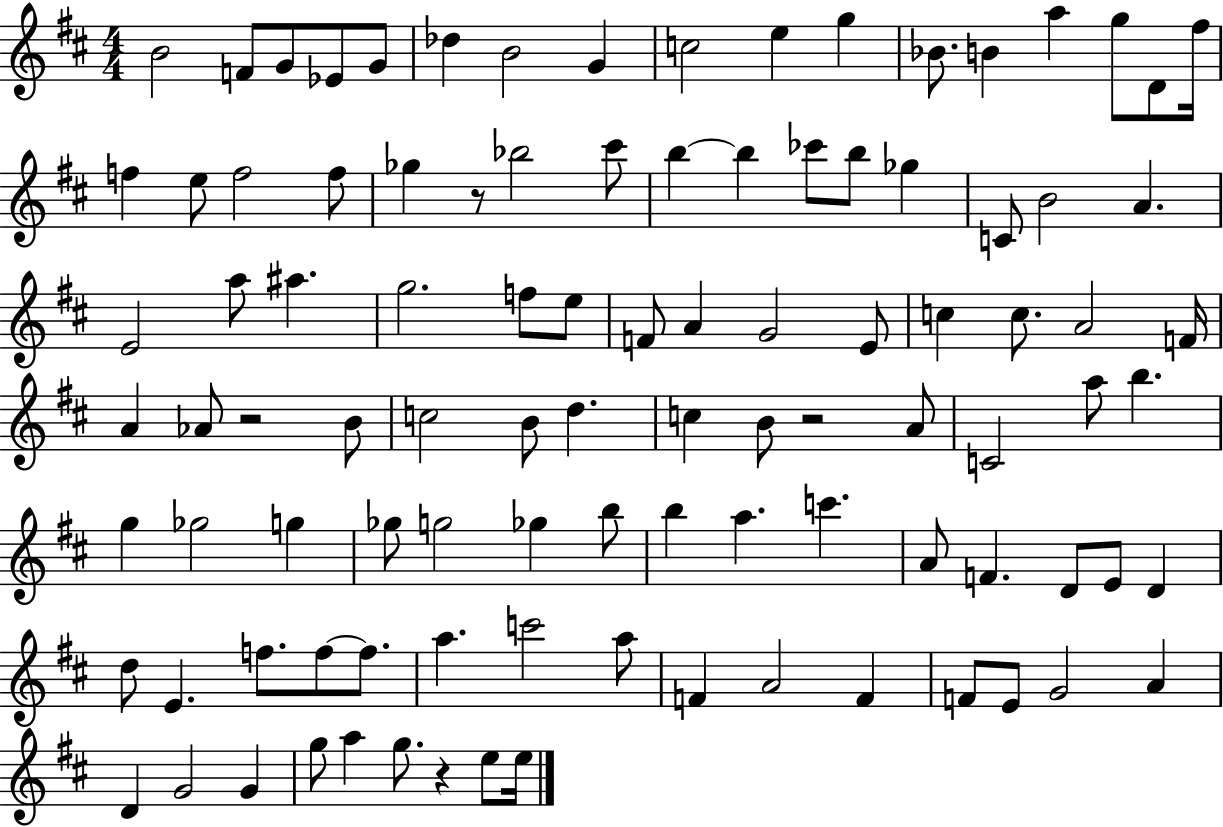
X:1
T:
M:4/4
L:1/8
K:D
B4 =F G _E G | _d2 B4 G2 | =c4 e2 g2 | _B3/2 =B2 a2 g D f/2 |
=f2 e =f4 =f | _g2 z _b4 c' | b2- b2 _c' b _g2 | =C B4 A3 |
E4 a ^a3 | g6 =f e | =F A2 G4 E | =c2 =c3/2 A4 =F/2 |
A2 _A z4 B | =c4 B d3 | =c2 B z4 A | =C4 a b3 |
g2 _g4 =g2 | _g =g4 _g2 b | b2 a3 =c'3 | A =F3 D E D2 |
d E3 =f3/2 =f- =f3/2 | a3 =c'4 a | =F2 A4 =F2 | =F E G4 A2 |
D2 G4 G2 | g a2 g3/2 z2 e e/2 |]